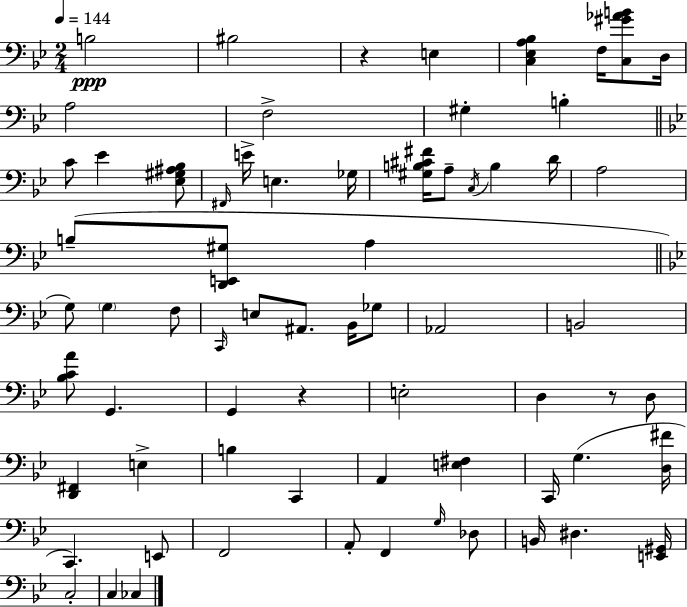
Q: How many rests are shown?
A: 3